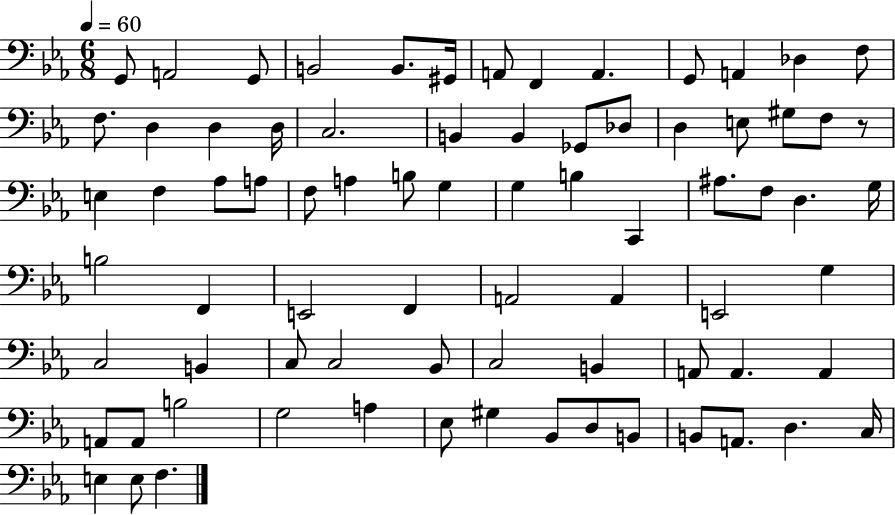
G2/e A2/h G2/e B2/h B2/e. G#2/s A2/e F2/q A2/q. G2/e A2/q Db3/q F3/e F3/e. D3/q D3/q D3/s C3/h. B2/q B2/q Gb2/e Db3/e D3/q E3/e G#3/e F3/e R/e E3/q F3/q Ab3/e A3/e F3/e A3/q B3/e G3/q G3/q B3/q C2/q A#3/e. F3/e D3/q. G3/s B3/h F2/q E2/h F2/q A2/h A2/q E2/h G3/q C3/h B2/q C3/e C3/h Bb2/e C3/h B2/q A2/e A2/q. A2/q A2/e A2/e B3/h G3/h A3/q Eb3/e G#3/q Bb2/e D3/e B2/e B2/e A2/e. D3/q. C3/s E3/q E3/e F3/q.